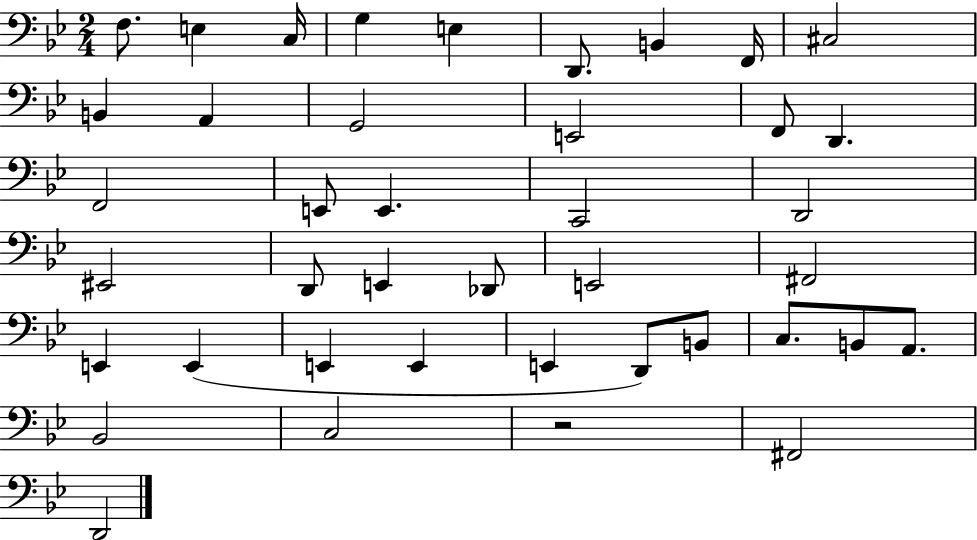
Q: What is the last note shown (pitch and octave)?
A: D2